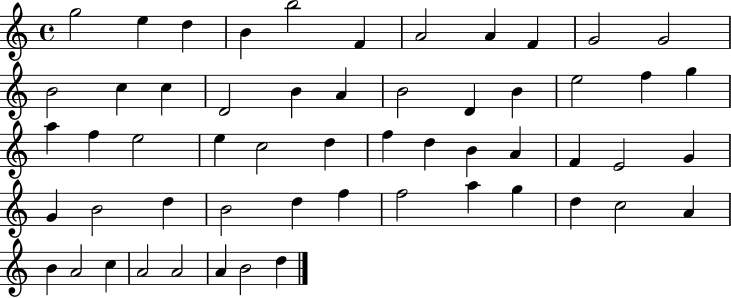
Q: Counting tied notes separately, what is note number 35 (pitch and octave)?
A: E4